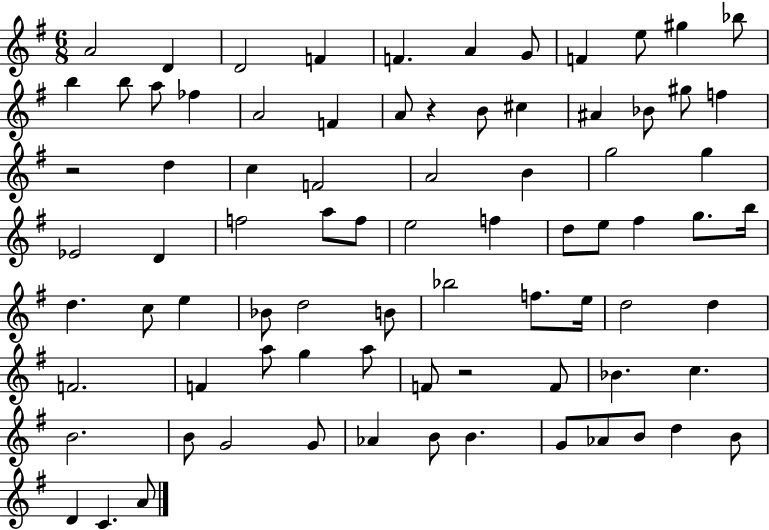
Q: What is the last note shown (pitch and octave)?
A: A4